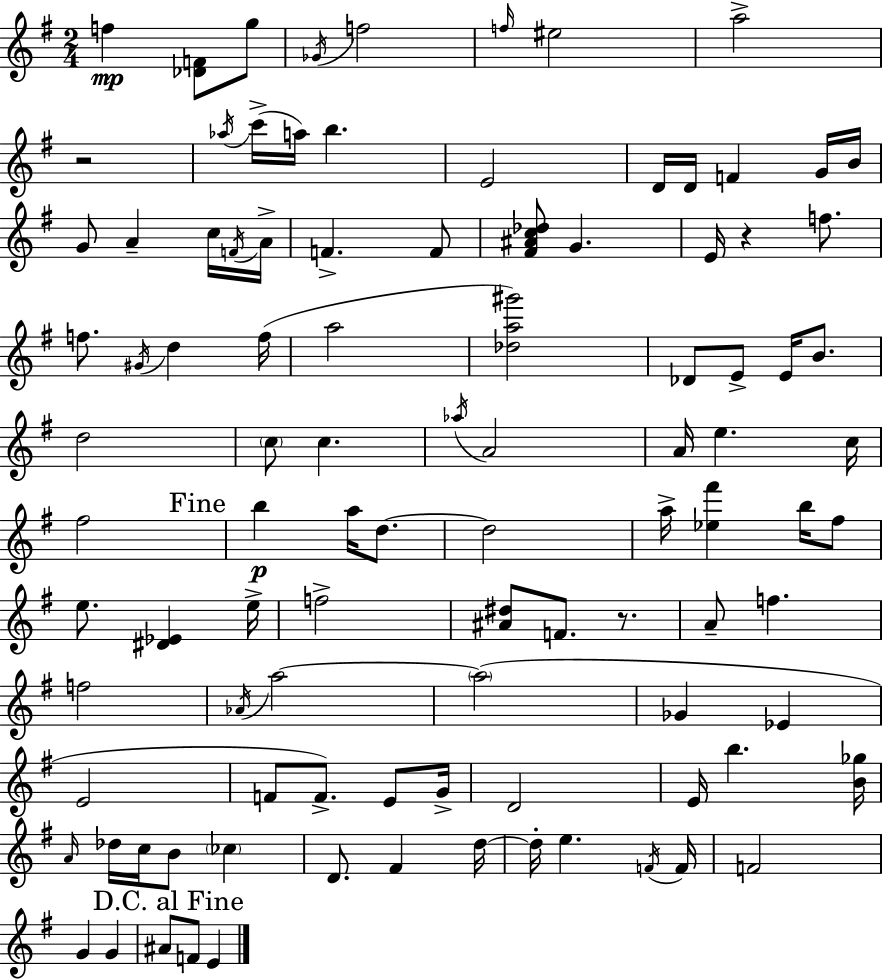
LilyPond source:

{
  \clef treble
  \numericTimeSignature
  \time 2/4
  \key e \minor
  f''4\mp <des' f'>8 g''8 | \acciaccatura { ges'16 } f''2 | \grace { f''16 } eis''2 | a''2-> | \break r2 | \acciaccatura { aes''16 }( c'''16-> a''16) b''4. | e'2 | d'16 d'16 f'4 g'16 b'16 | \break g'8 a'4-- c''16 \acciaccatura { f'16 } a'16-> | f'4.-> f'8 | <fis' ais' c'' des''>8 g'4. | e'16 r4 f''8. | \break f''8. \acciaccatura { gis'16 } d''4 f''16( | a''2 | <des'' a'' gis'''>2) | des'8 e'8-> e'16 b'8. | \break d''2 | \parenthesize c''8 c''4. | \acciaccatura { aes''16 } a'2 | a'16 e''4. c''16 | \break fis''2 | \once \override Score.RehearsalMark.break-visibility = #begin-of-line-invisible \once \override Score.RehearsalMark.self-alignment-X = #RIGHT \mark "Fine" b''4\p a''16 d''8.~ | d''2 | a''16-> <ees'' fis'''>4 b''16 fis''8 | \break e''8. <dis' ees'>4 e''16-> | f''2-> | <ais' dis''>8 f'8. r8. | a'8-- f''4. | \break f''2 | \acciaccatura { aes'16 } a''2~ | \parenthesize a''2( | ges'4 ees'4 | \break e'2 | f'8 f'8.->) e'8 g'16-> | d'2 | e'16 b''4. <b' ges''>16 | \break \grace { a'16 } des''16 c''16 b'8 \parenthesize ces''4 | d'8. fis'4 d''16~ | d''16-. e''4. \acciaccatura { f'16 } f'16 | f'2 | \break g'4 g'4 | ais'8 f'8 e'4 | \once \override Score.RehearsalMark.break-visibility = #begin-of-line-invisible \once \override Score.RehearsalMark.self-alignment-X = #RIGHT \mark "D.C. al Fine" \bar "|."
}